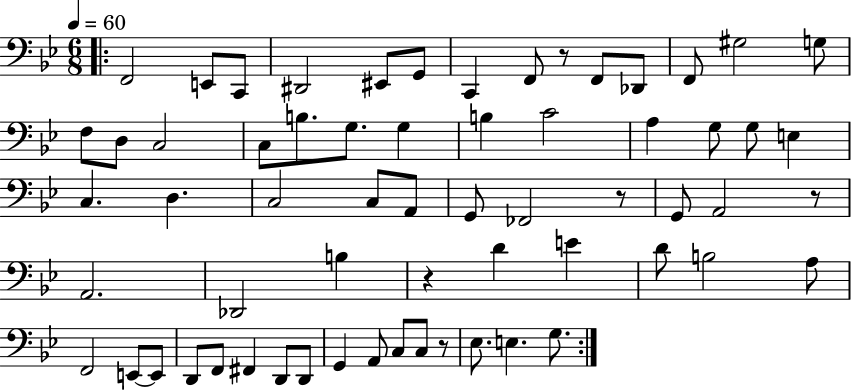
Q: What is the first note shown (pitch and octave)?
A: F2